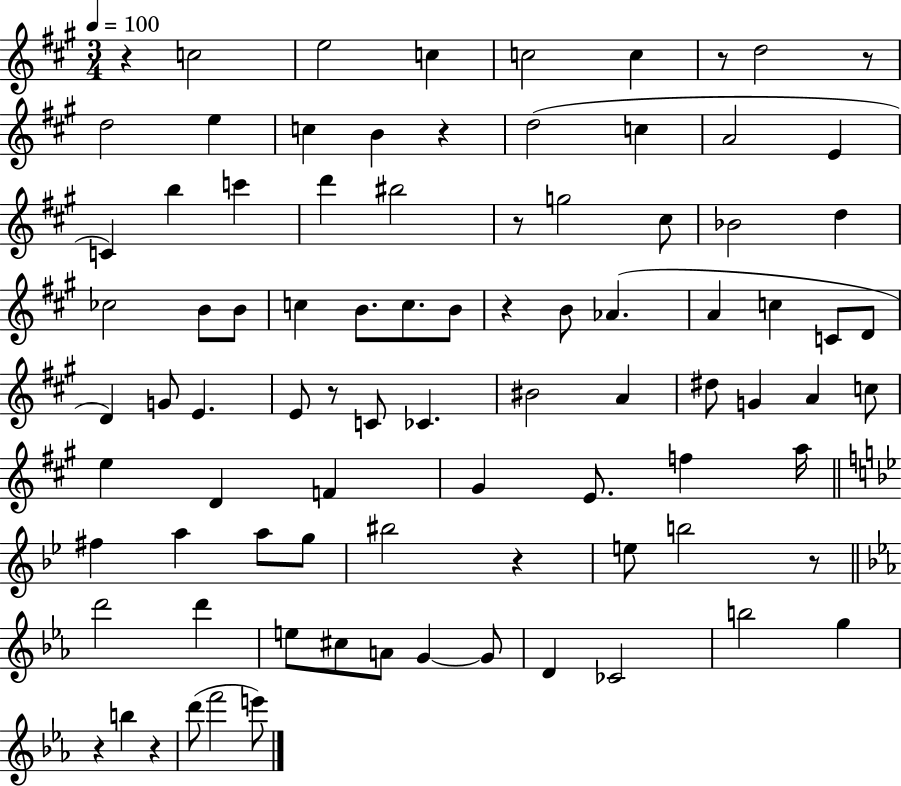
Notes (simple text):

R/q C5/h E5/h C5/q C5/h C5/q R/e D5/h R/e D5/h E5/q C5/q B4/q R/q D5/h C5/q A4/h E4/q C4/q B5/q C6/q D6/q B#5/h R/e G5/h C#5/e Bb4/h D5/q Cb5/h B4/e B4/e C5/q B4/e. C5/e. B4/e R/q B4/e Ab4/q. A4/q C5/q C4/e D4/e D4/q G4/e E4/q. E4/e R/e C4/e Cb4/q. B#4/h A4/q D#5/e G4/q A4/q C5/e E5/q D4/q F4/q G#4/q E4/e. F5/q A5/s F#5/q A5/q A5/e G5/e B#5/h R/q E5/e B5/h R/e D6/h D6/q E5/e C#5/e A4/e G4/q G4/e D4/q Cb4/h B5/h G5/q R/q B5/q R/q D6/e F6/h E6/e